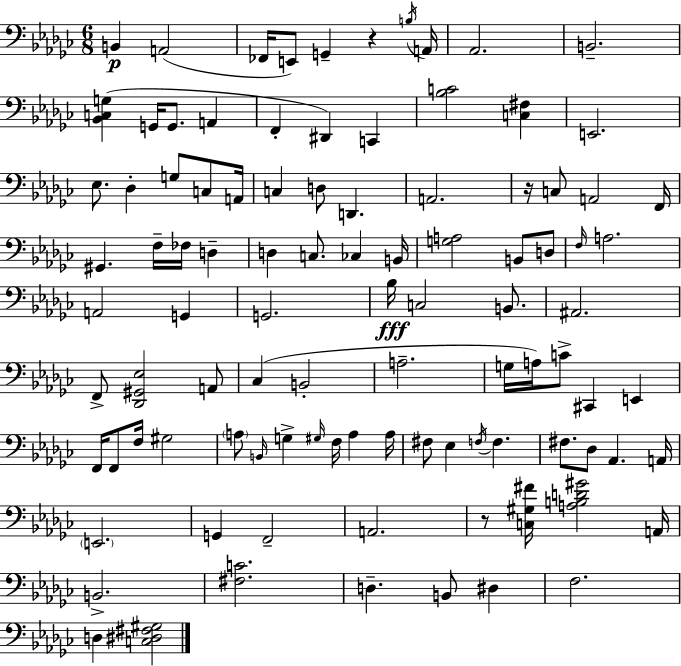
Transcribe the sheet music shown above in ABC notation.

X:1
T:
M:6/8
L:1/8
K:Ebm clef=bass
!p!=B,,2 (=A,,4 | _F,,/2 =E,,) !tenuto!=G,,2 z2 {/=B,/2} =A,,/2 | A,,6 | !tenuto!=B,,6 |
([B,,=C,=G,]2 =G,,/2 =G,,3/2 =A,,2 | .F,,2 ^D,,2) =C,,2 | [B,=C]4 [=C,^F,]2 | =E,,6 |
E,3/2 .D,2 =G, =C, =A,,/2 | =C,2 =D, =D,,3 | =A,,6 | z/2 =C, =A,,4 F,,/2 |
^G,,3 !tenuto!F,/2 _F,/2 !tenuto!=D,2 | =D,2 =C,3/2 _C,2 =B,,/2 | [=G,=A,]4 =B,, =D, | {F,/2} =A,6 |
=A,,4 =G,,2 | =G,,6 | !fff!B,/2 =C,4 =B,,3/2 | ^A,,6 |
!accent!F,, [D,,^G,,E,]4 =A,, | (C,2 .=B,,4 | !tenuto!=A,6 | =G,/2 =A,/2) !accent!=C ^C,,2 =E,,2 |
F,,/2 F,, F,/2 ^G,4 | =A, {=B,,/2} !accent!=G,2 {^G,/2} F,/2 =A,2 =A,/2 | ^F, E,2 {/=F,/2} =F,3 | ^F,3/2 D, A,,3 =A,,/2 |
=E,,6 | =G,,2 !tenuto!F,,4 | =A,,6 | z [=C,^G,^F]/2 [=A,=B,=D^G]4 =A,,/2 |
!accent!=B,,6 | [^F,=C]6 | !tenuto!=D,3 =B,, ^D,2 | F,6 |
=D,2 [=C,^D,^F,^G,]4 |]